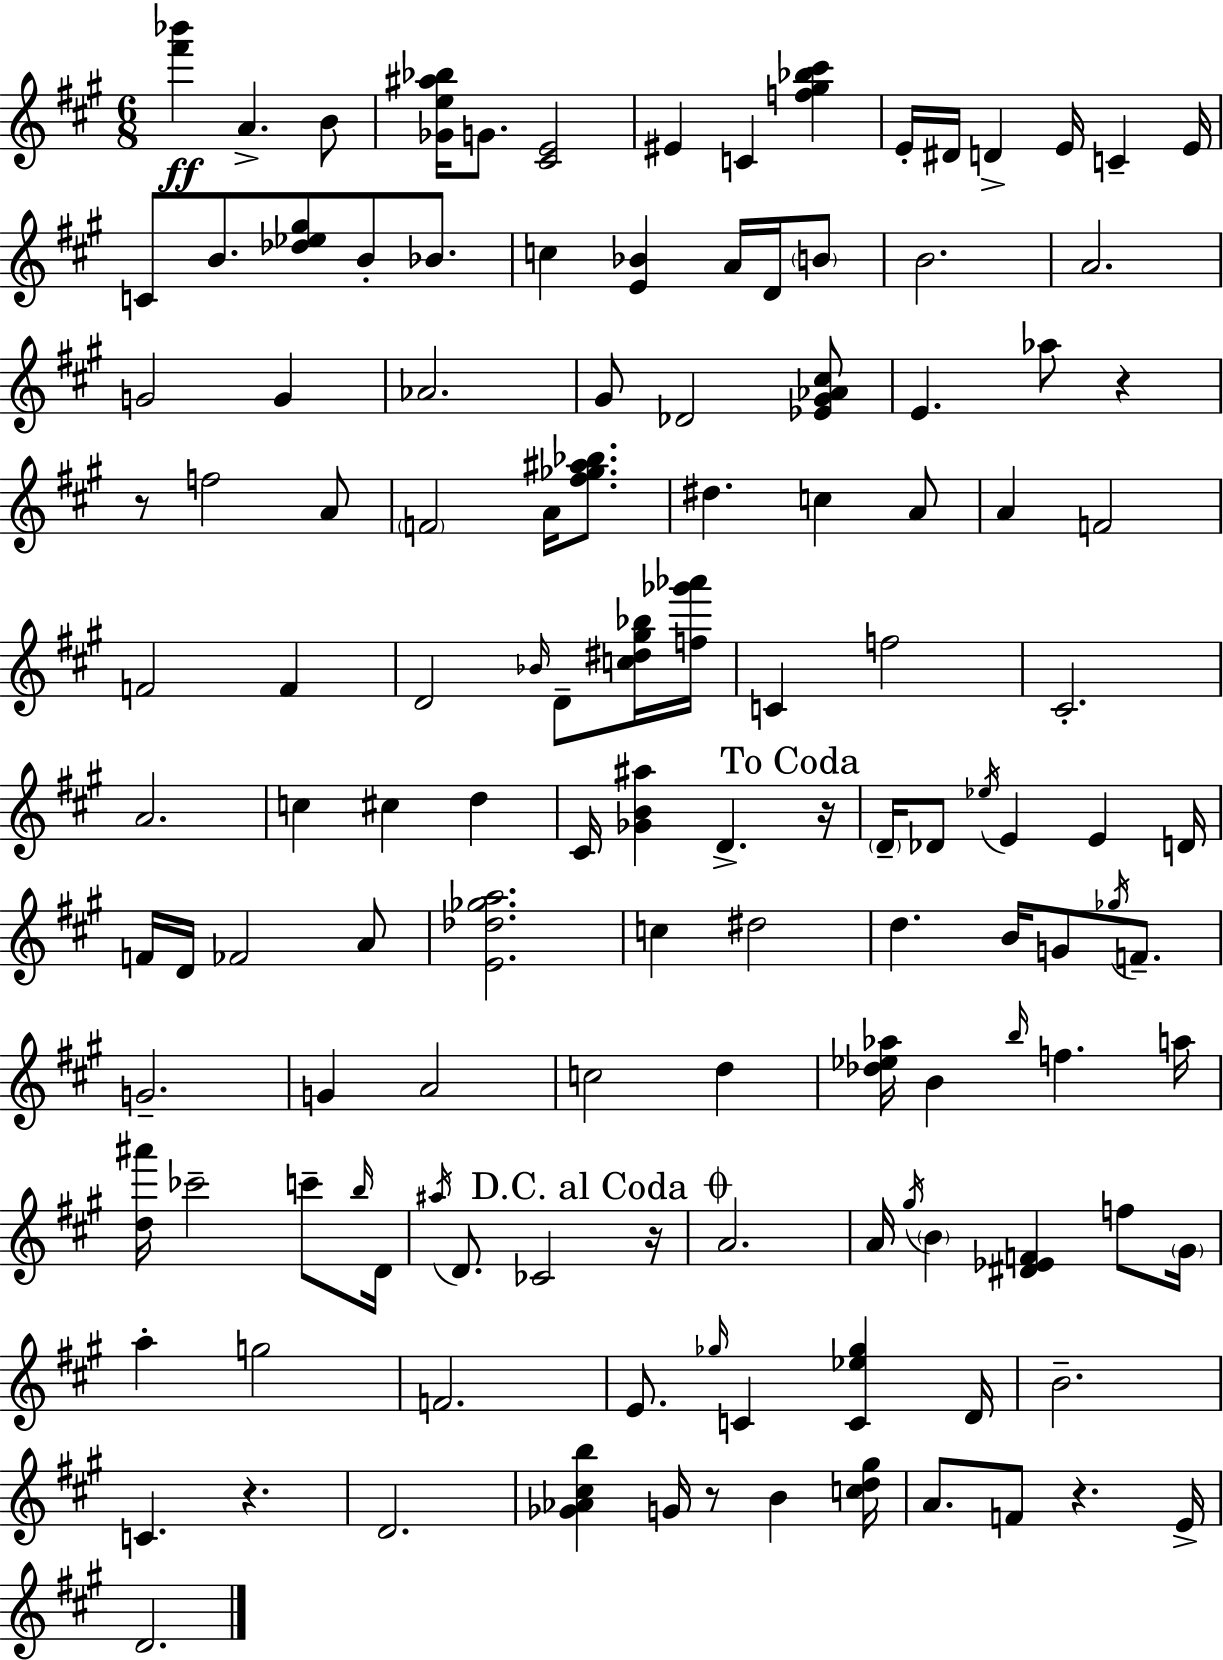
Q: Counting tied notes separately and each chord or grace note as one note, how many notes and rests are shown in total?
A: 131